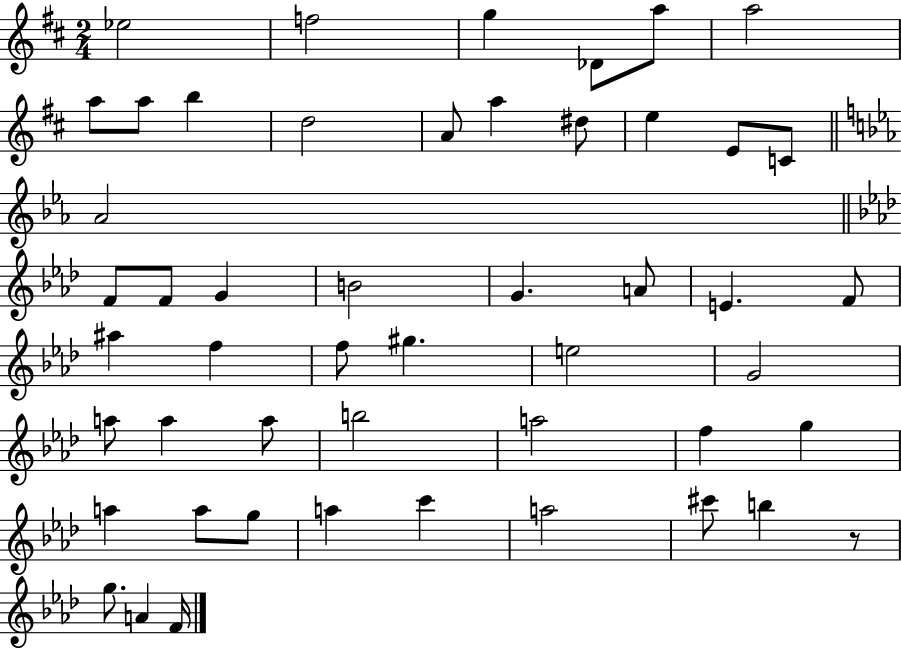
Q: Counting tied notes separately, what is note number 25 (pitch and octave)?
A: F4